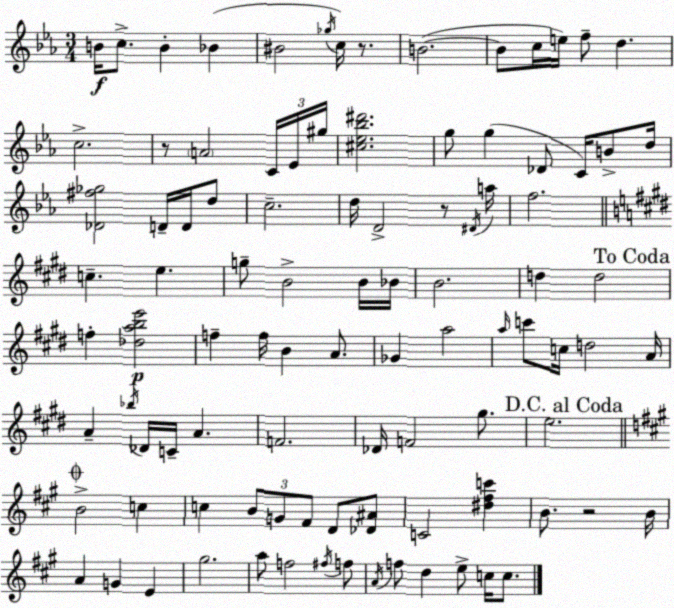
X:1
T:
M:3/4
L:1/8
K:Eb
!f!=B/2 !accent!c3/2 .=B2 (_B2 | ^B4 {/_g/2} c/2) z3/2 | (=B6- | =B c/2 =e/2) !tenuto!f d3 |
!accent!c6 | z =A4 (3C/2 E/2 ^g/2 | [^ceb^d']6 | g (g2 _D C/2) !accent!=B =d/2 |
[_D^f_g]4 !tenuto!=D/2 =D/2 =d | !tenuto!c6 | d/2 !accent!D4 z {/^D/2} =a/2 | f6 ||
K:E
!tenuto!=c3 e3 | !tenuto!=g !accent!B4 B/2 _B/2 | B6 | =d2 =d4 "^To Coda"|
.=f2 !p![_dabe']4 | !tenuto!=f2 =f/2 B2 A3/2 | _G2 a4 | {a/2} =c' =c/2 =d4 A/2 |
!tenuto!A2 {/_b/2} _D/2 !tenuto!=C/2 A3 | =F6 | _D/2 =F4 g3/2 | e6 "^D.C. al Coda"||
K:A
!coda!!accent!B4 =c2 | =c2 (3B =G F D [_D^A] | =C4 [^df=c']2 | B3/2 z4 B/2 |
A2 =G2 E2 | g6 | a =f4 {/^f/2} =f | {/A/2} =f d2 !accent!e =c/2 =c3/2 |]